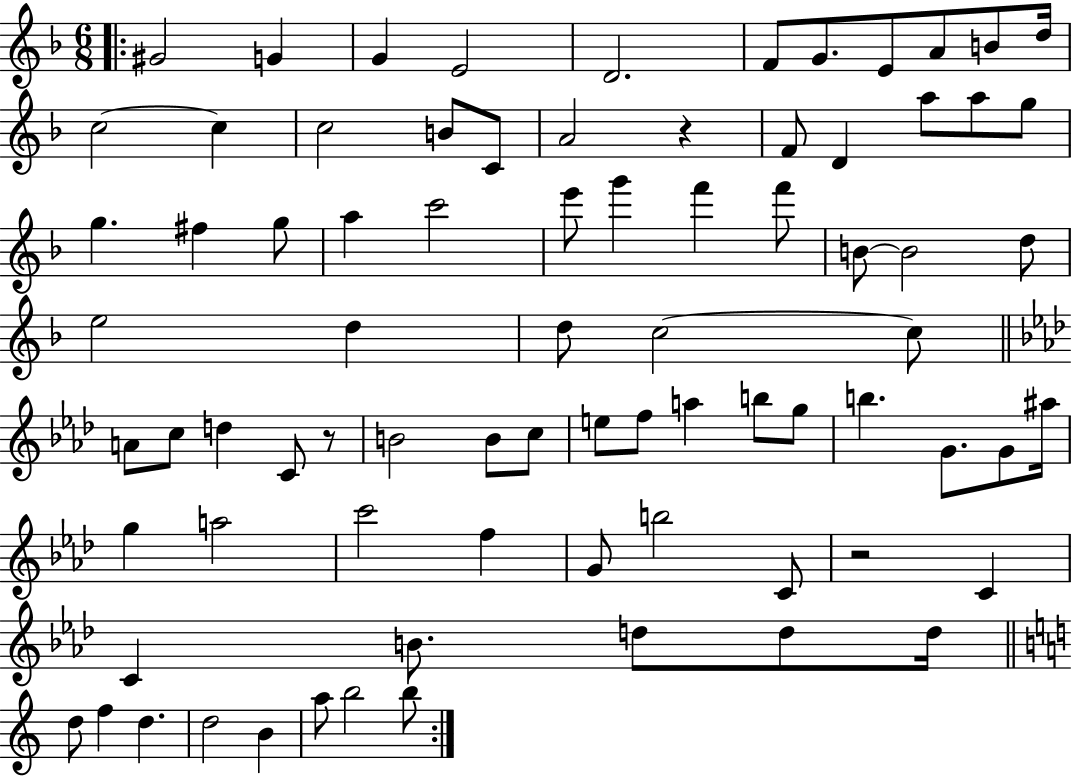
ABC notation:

X:1
T:
M:6/8
L:1/8
K:F
|: ^G4 =G2 | G2 E4 | D6 | F G3/2 E A =B d/2 |
c4- c2 | c4 =B C | A4 z2 | F D2 a a g |
g3 ^f2 g | a2 c'4 | e' g'2 f'2 f' | =B- =B4 d |
e4 d2 | d c4- c ||
K:Ab
=A c =d2 C z | =B4 =B c | =e f =a2 =b g | =b3 G3/2 G ^a/2 |
g2 =a4 | c'4 f2 | G =b4 C | z4 C2 |
C2 =B3/2 =d =d =d/2 ||
K:C
d f2 d3 | d4 B2 | a b4 b :|